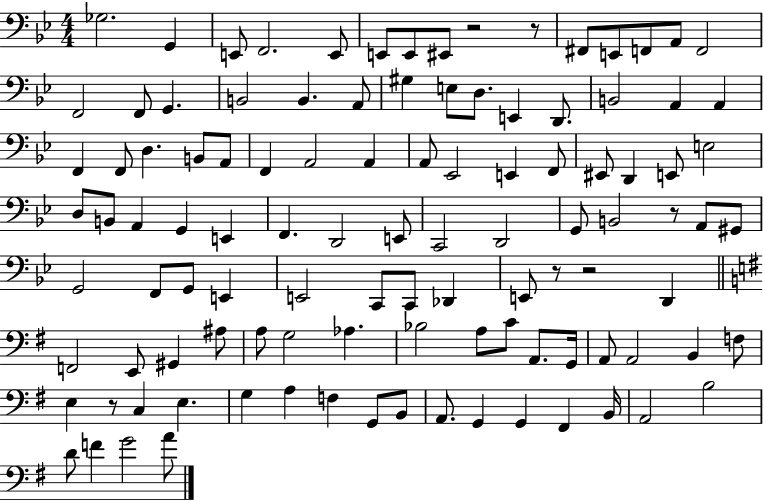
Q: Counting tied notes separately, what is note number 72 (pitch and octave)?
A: A3